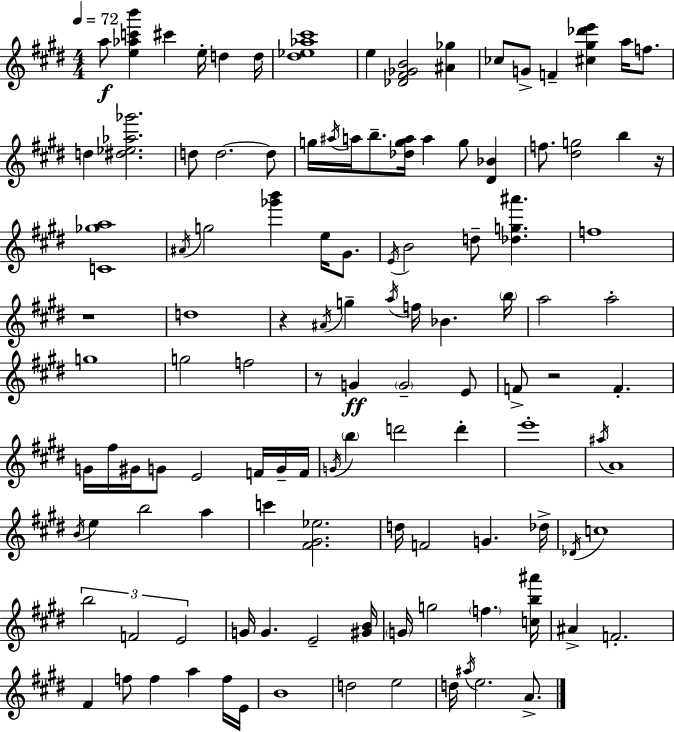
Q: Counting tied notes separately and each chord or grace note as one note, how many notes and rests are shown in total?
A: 118